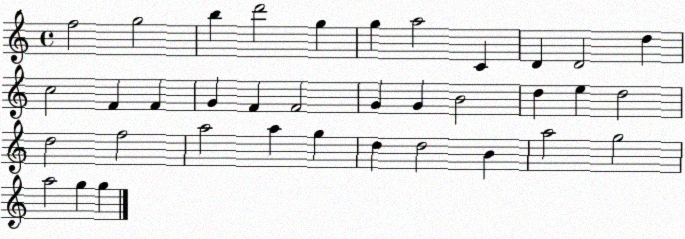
X:1
T:
M:C
L:1/8
K:C
f4 g4 | b2 d'4 g2 | g2 a4 C2 | D2 D4 d2 |
c4 F2 F2 | G2 F2 F4 | G2 G2 B4 | d2 e2 d4 |
d4 f4 | a4 a2 g2 | d2 d4 B2 | a4 g4 |
a4 g2 g2 |]